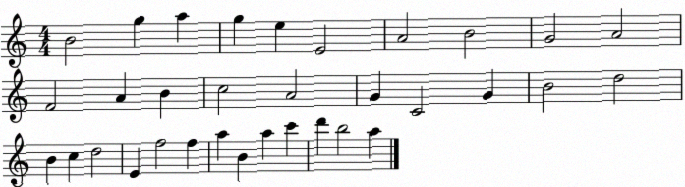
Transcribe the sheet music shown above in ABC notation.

X:1
T:
M:4/4
L:1/8
K:C
B4 g2 a2 | g2 e2 E4 | A4 B4 | G4 A4 |
F4 A2 B2 | c4 A4 | G2 C4 G2 | B4 d4 |
B2 c2 d4 | E2 f4 f2 | a2 B2 a2 c'2 | d'2 b4 a2 |]